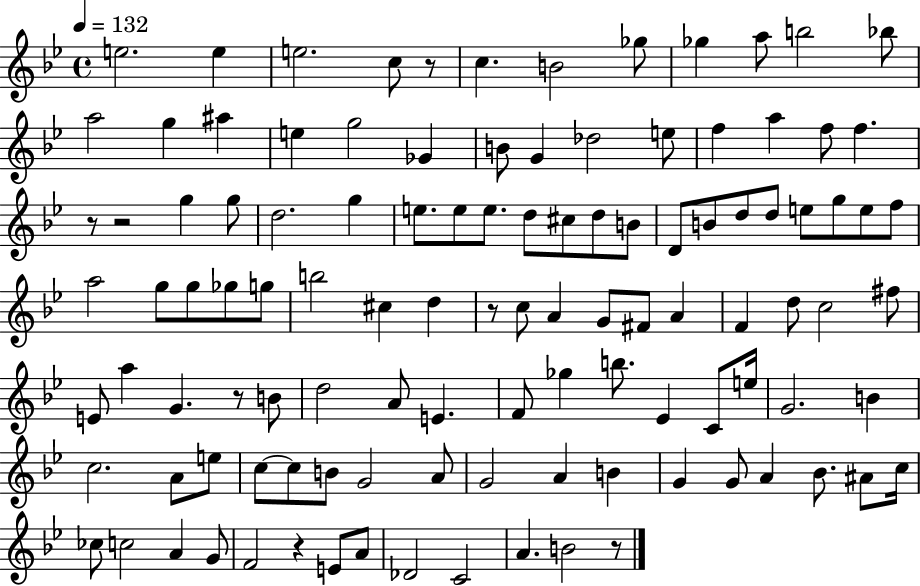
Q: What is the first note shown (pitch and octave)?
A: E5